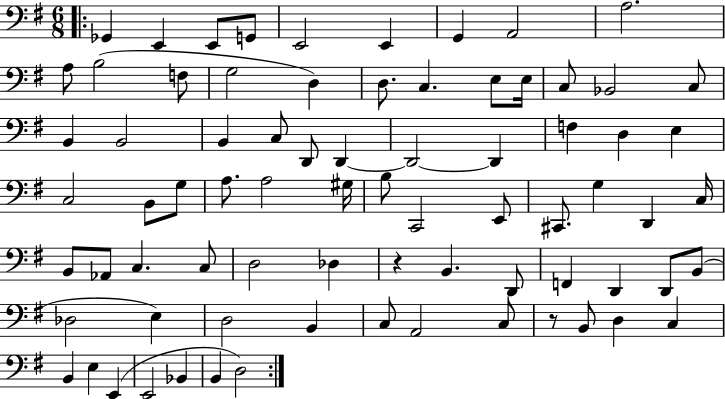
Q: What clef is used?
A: bass